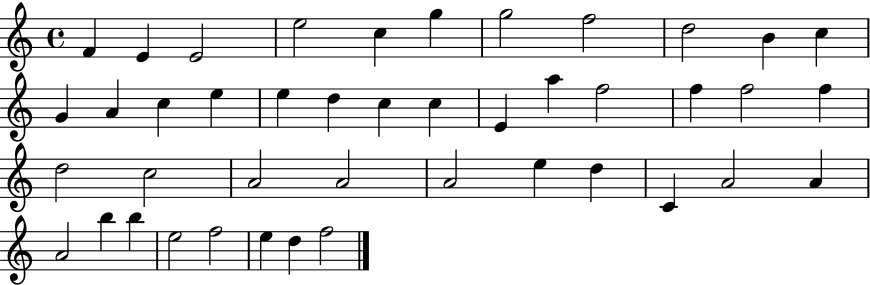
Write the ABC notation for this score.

X:1
T:
M:C
L:1/8
K:C
F2 E2 E4 | e4 c2 g2 | g4 f4 | d4 B2 c2 |
G2 A2 c2 e2 | e2 d2 c2 c2 | E2 a2 f4 | f2 f4 f2 |
d4 c4 | A4 A4 | A4 e2 d2 | C2 A4 A2 |
A4 b2 b2 | e4 f4 | e2 d2 f4 |]